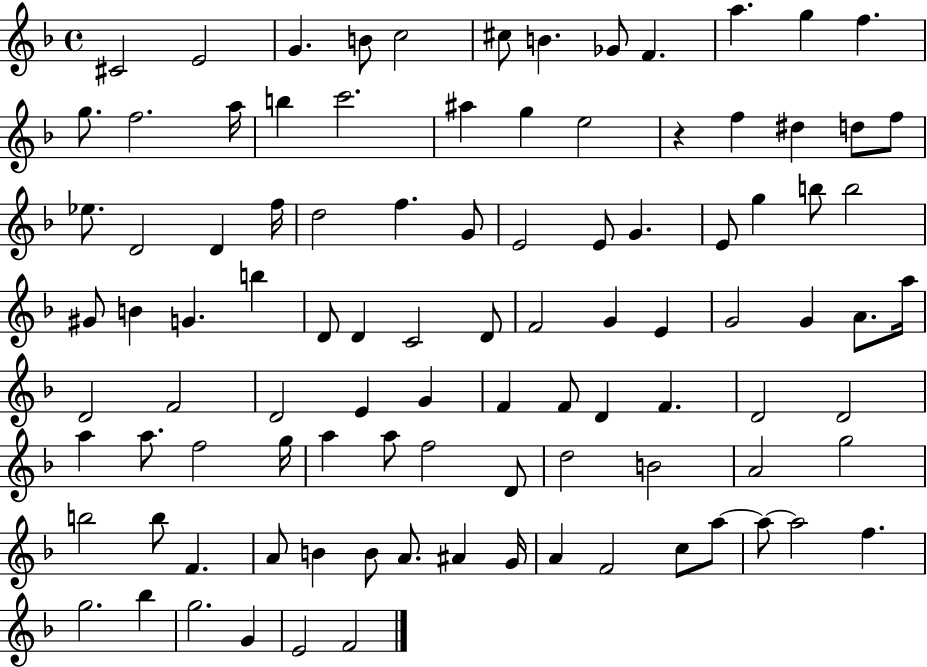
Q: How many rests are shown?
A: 1